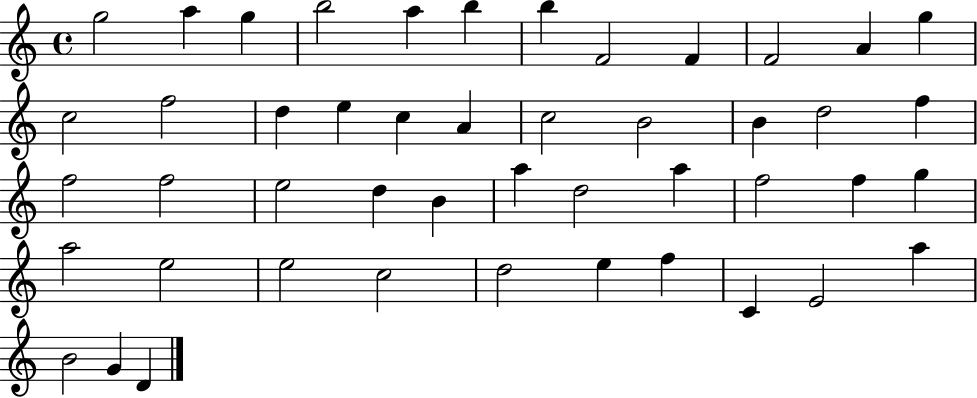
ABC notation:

X:1
T:
M:C
L:1/8
K:C
g4 a2 g2 | b4 a2 b2 | b2 F4 F2 | F4 A2 g2 |
c4 f4 | d2 e2 c2 A2 | c4 B4 | B2 d4 f2 |
f4 f4 | e4 d2 B2 | a2 d4 a2 | f4 f2 g2 |
a4 e4 | e4 c4 | d4 e2 f2 | C2 E4 a2 |
B4 G2 D2 |]